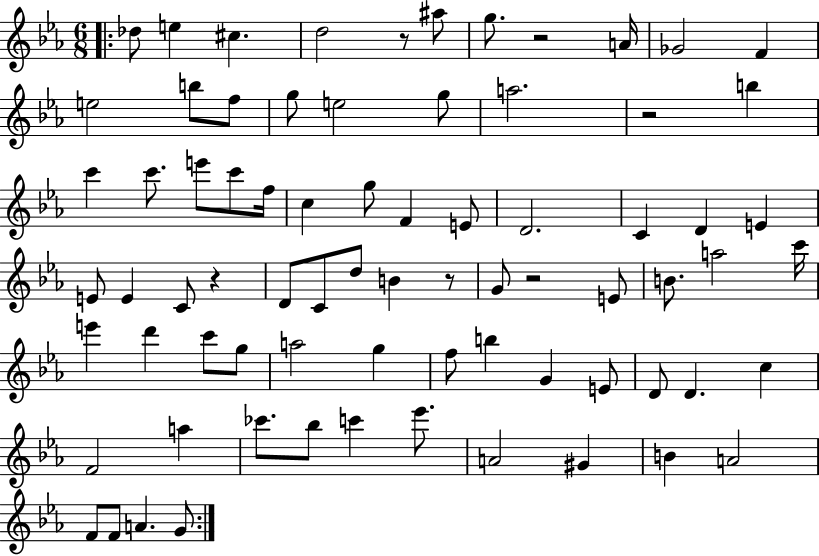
Db5/e E5/q C#5/q. D5/h R/e A#5/e G5/e. R/h A4/s Gb4/h F4/q E5/h B5/e F5/e G5/e E5/h G5/e A5/h. R/h B5/q C6/q C6/e. E6/e C6/e F5/s C5/q G5/e F4/q E4/e D4/h. C4/q D4/q E4/q E4/e E4/q C4/e R/q D4/e C4/e D5/e B4/q R/e G4/e R/h E4/e B4/e. A5/h C6/s E6/q D6/q C6/e G5/e A5/h G5/q F5/e B5/q G4/q E4/e D4/e D4/q. C5/q F4/h A5/q Cb6/e. Bb5/e C6/q Eb6/e. A4/h G#4/q B4/q A4/h F4/e F4/e A4/q. G4/e